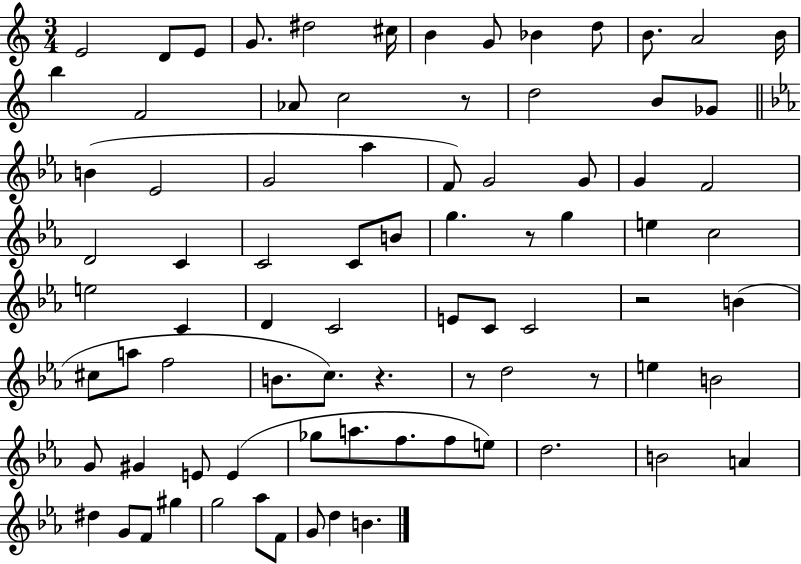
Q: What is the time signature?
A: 3/4